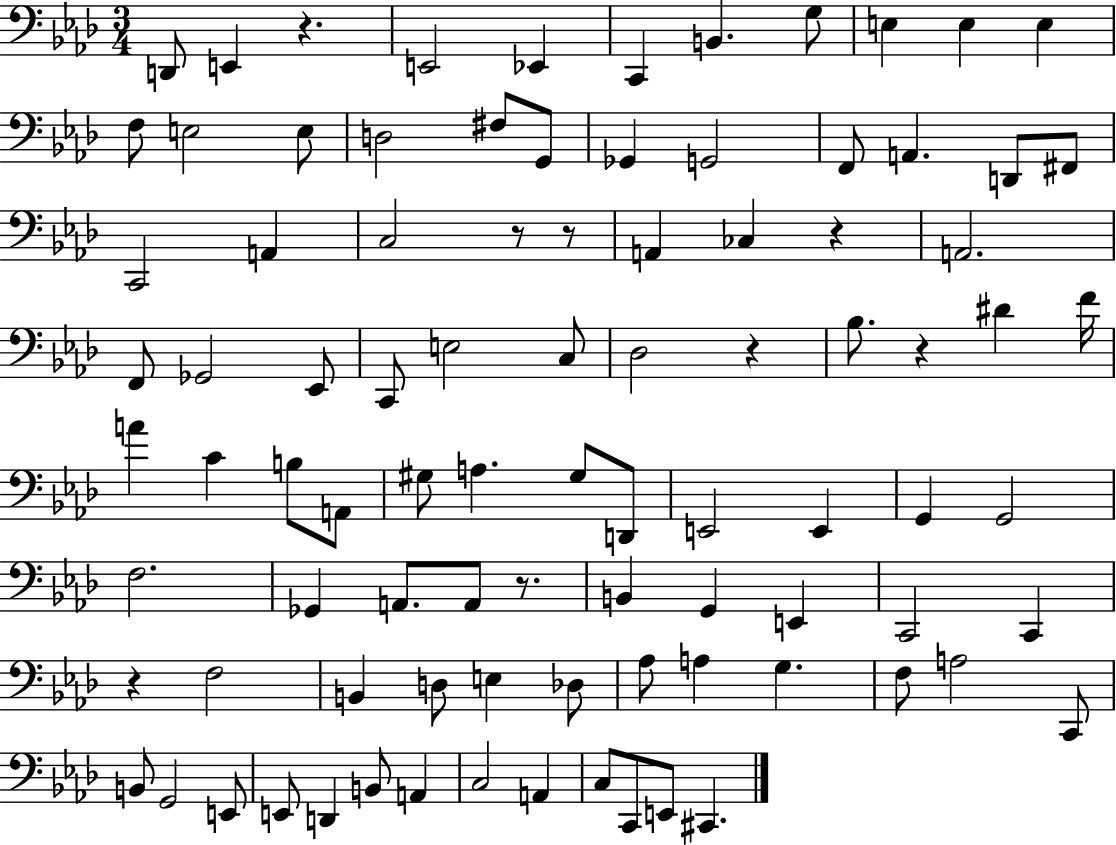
D2/e E2/q R/q. E2/h Eb2/q C2/q B2/q. G3/e E3/q E3/q E3/q F3/e E3/h E3/e D3/h F#3/e G2/e Gb2/q G2/h F2/e A2/q. D2/e F#2/e C2/h A2/q C3/h R/e R/e A2/q Cb3/q R/q A2/h. F2/e Gb2/h Eb2/e C2/e E3/h C3/e Db3/h R/q Bb3/e. R/q D#4/q F4/s A4/q C4/q B3/e A2/e G#3/e A3/q. G#3/e D2/e E2/h E2/q G2/q G2/h F3/h. Gb2/q A2/e. A2/e R/e. B2/q G2/q E2/q C2/h C2/q R/q F3/h B2/q D3/e E3/q Db3/e Ab3/e A3/q G3/q. F3/e A3/h C2/e B2/e G2/h E2/e E2/e D2/q B2/e A2/q C3/h A2/q C3/e C2/e E2/e C#2/q.